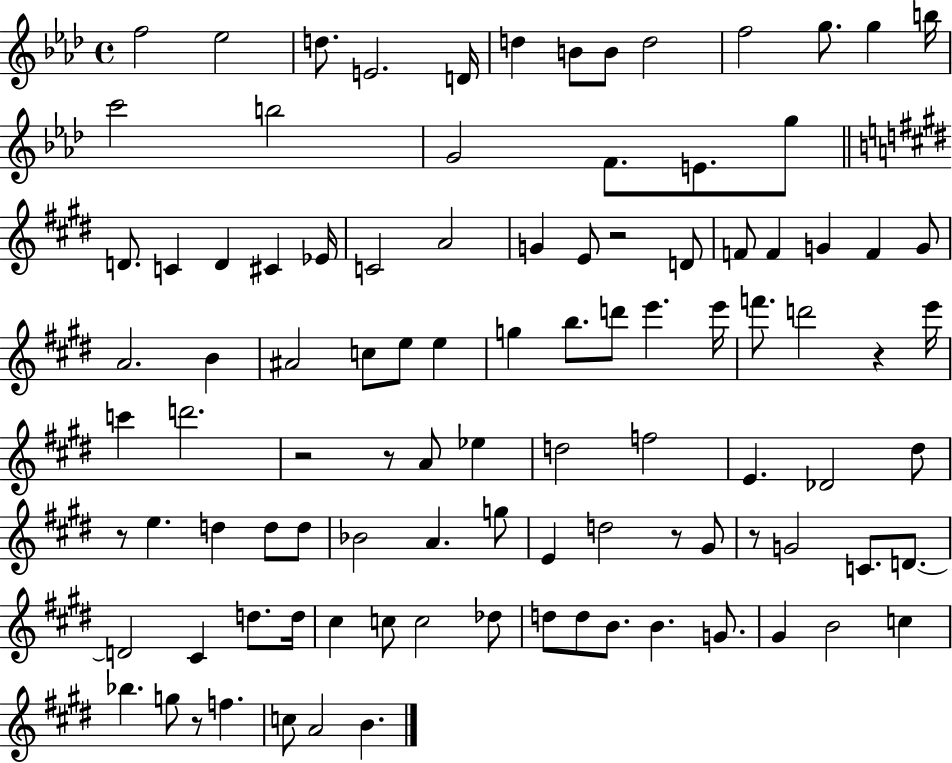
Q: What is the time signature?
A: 4/4